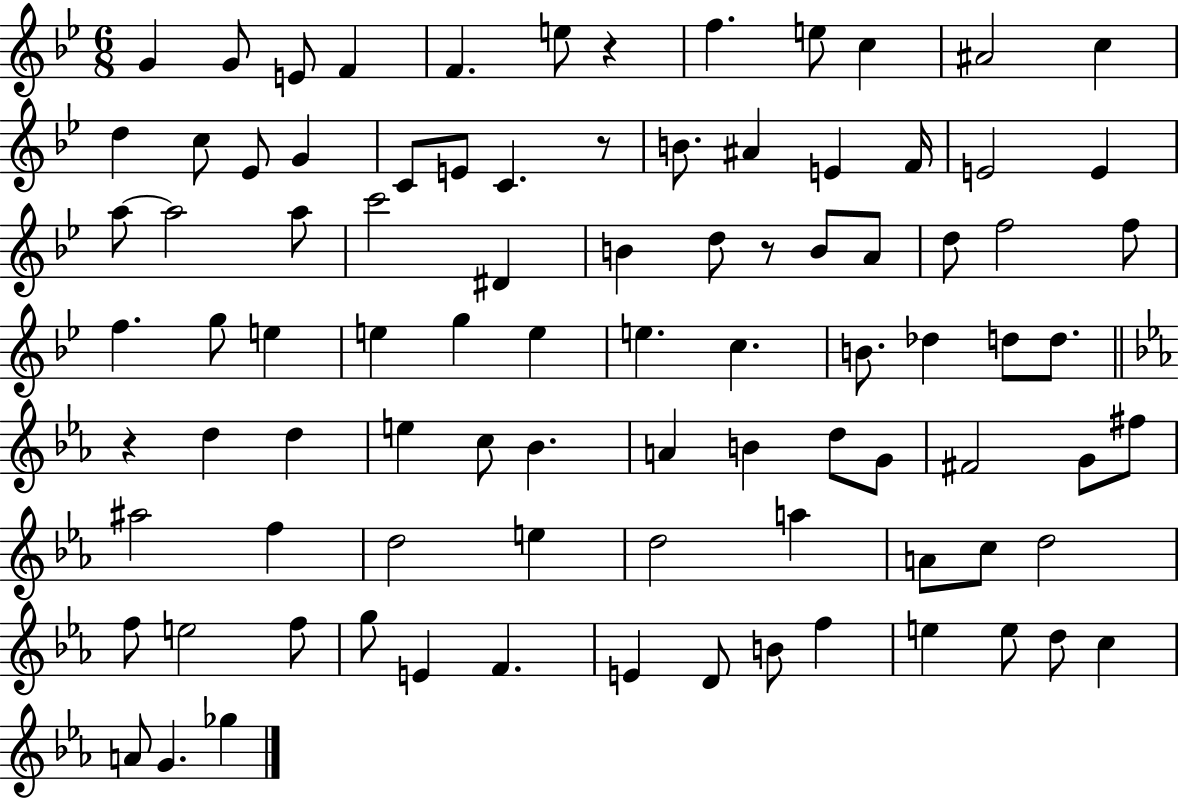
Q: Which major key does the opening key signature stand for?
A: Bb major